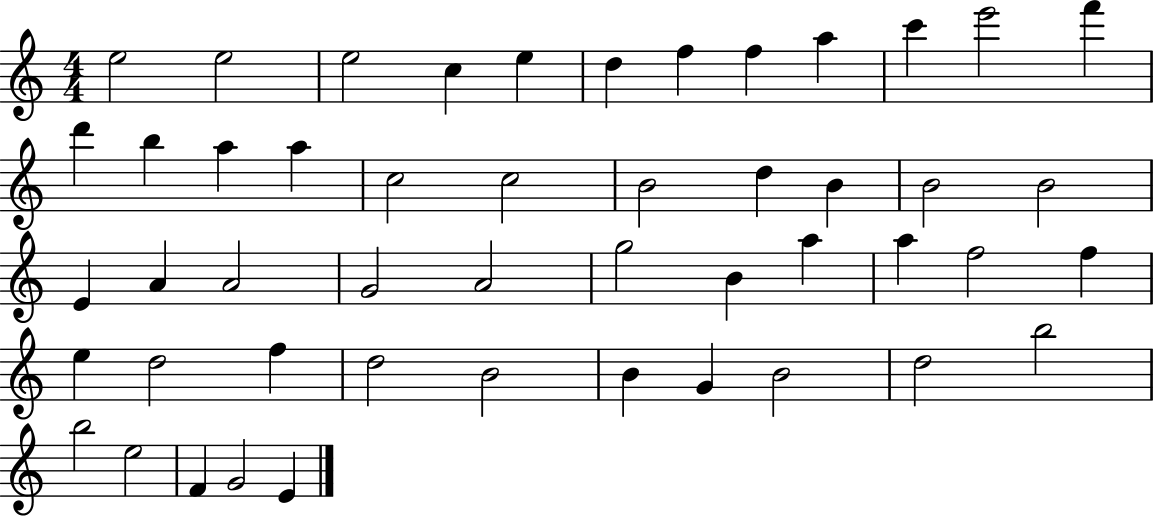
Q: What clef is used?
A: treble